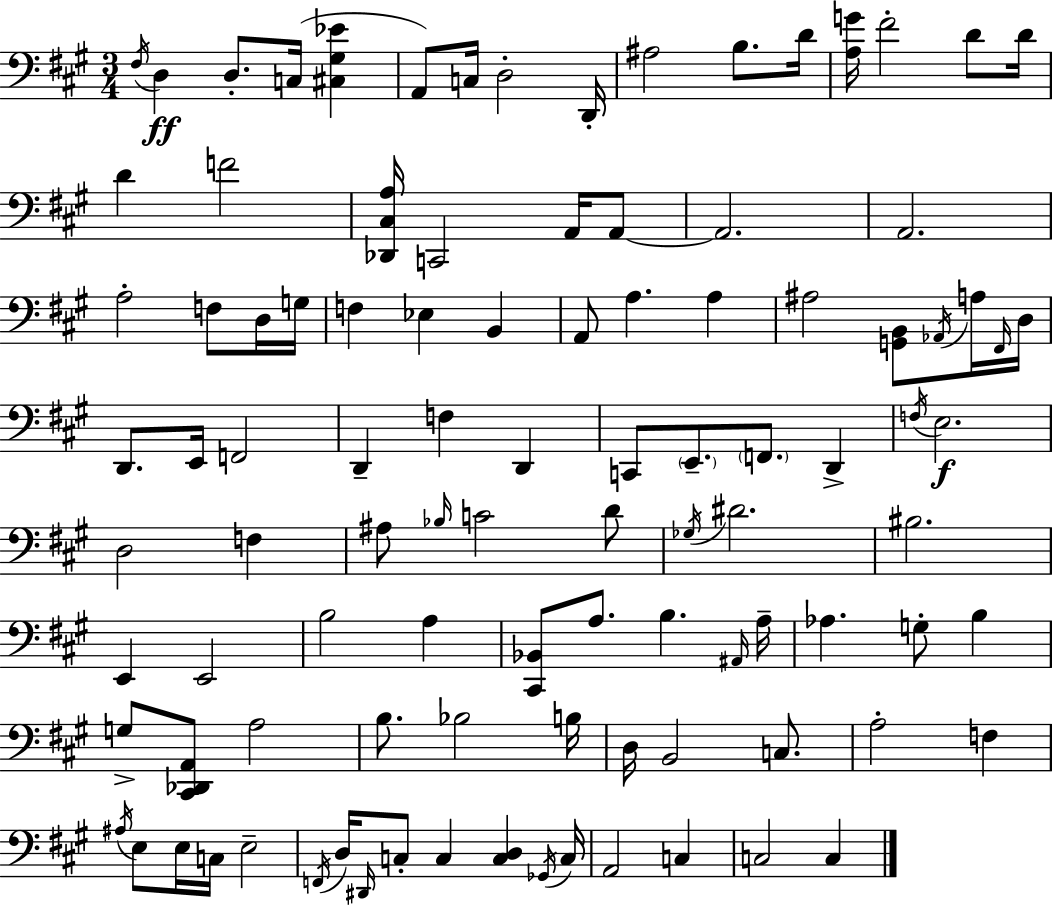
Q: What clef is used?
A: bass